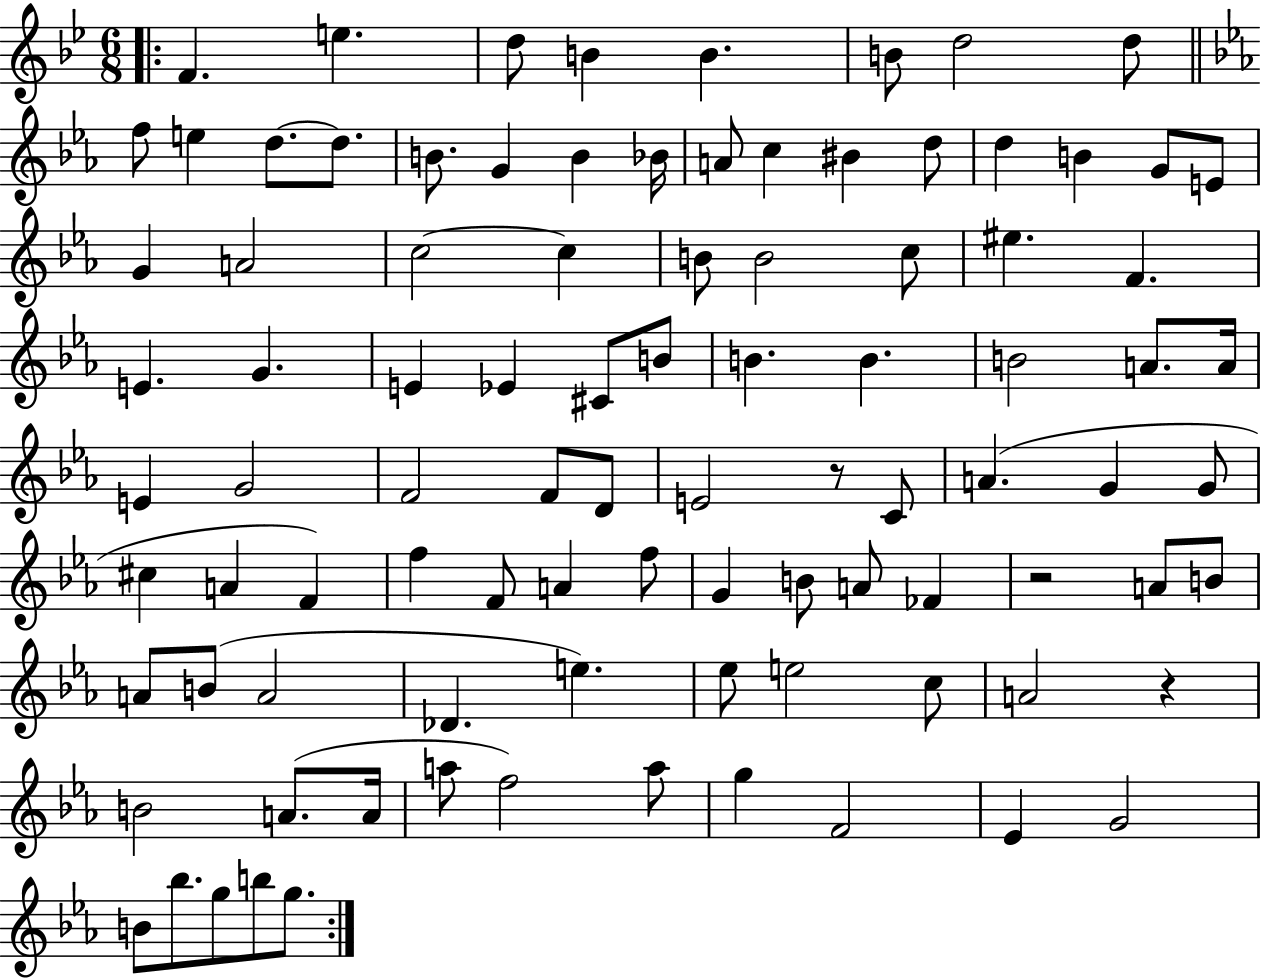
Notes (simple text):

F4/q. E5/q. D5/e B4/q B4/q. B4/e D5/h D5/e F5/e E5/q D5/e. D5/e. B4/e. G4/q B4/q Bb4/s A4/e C5/q B#4/q D5/e D5/q B4/q G4/e E4/e G4/q A4/h C5/h C5/q B4/e B4/h C5/e E#5/q. F4/q. E4/q. G4/q. E4/q Eb4/q C#4/e B4/e B4/q. B4/q. B4/h A4/e. A4/s E4/q G4/h F4/h F4/e D4/e E4/h R/e C4/e A4/q. G4/q G4/e C#5/q A4/q F4/q F5/q F4/e A4/q F5/e G4/q B4/e A4/e Fb4/q R/h A4/e B4/e A4/e B4/e A4/h Db4/q. E5/q. Eb5/e E5/h C5/e A4/h R/q B4/h A4/e. A4/s A5/e F5/h A5/e G5/q F4/h Eb4/q G4/h B4/e Bb5/e. G5/e B5/e G5/e.